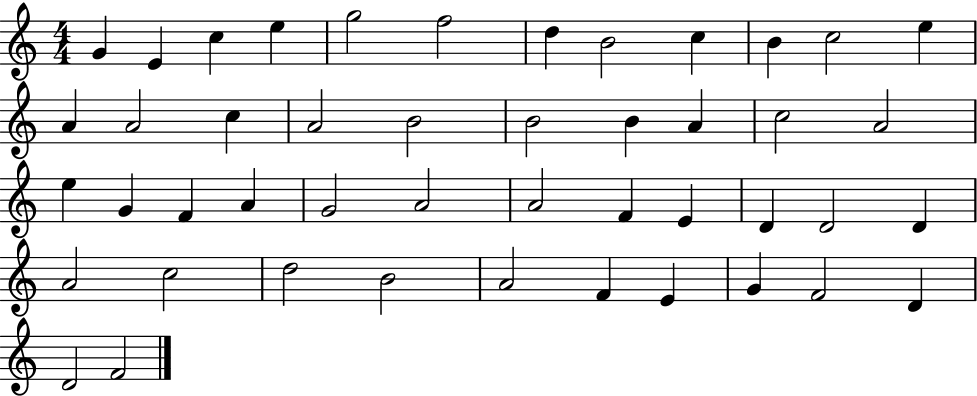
{
  \clef treble
  \numericTimeSignature
  \time 4/4
  \key c \major
  g'4 e'4 c''4 e''4 | g''2 f''2 | d''4 b'2 c''4 | b'4 c''2 e''4 | \break a'4 a'2 c''4 | a'2 b'2 | b'2 b'4 a'4 | c''2 a'2 | \break e''4 g'4 f'4 a'4 | g'2 a'2 | a'2 f'4 e'4 | d'4 d'2 d'4 | \break a'2 c''2 | d''2 b'2 | a'2 f'4 e'4 | g'4 f'2 d'4 | \break d'2 f'2 | \bar "|."
}